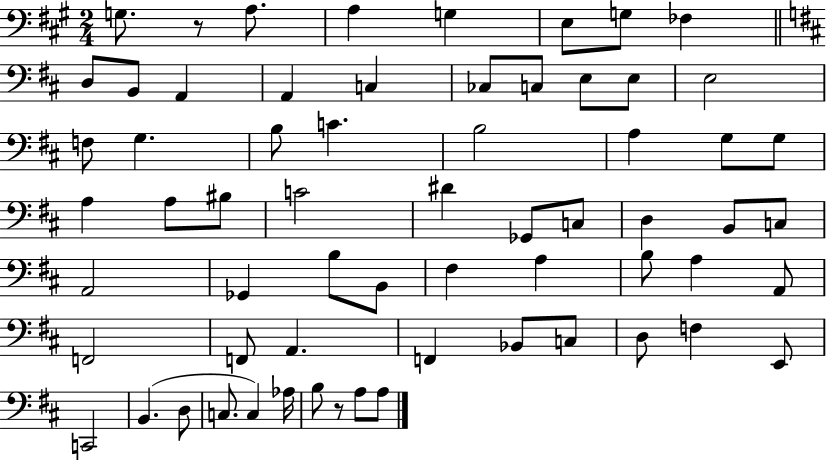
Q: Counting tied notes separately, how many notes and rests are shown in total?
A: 64